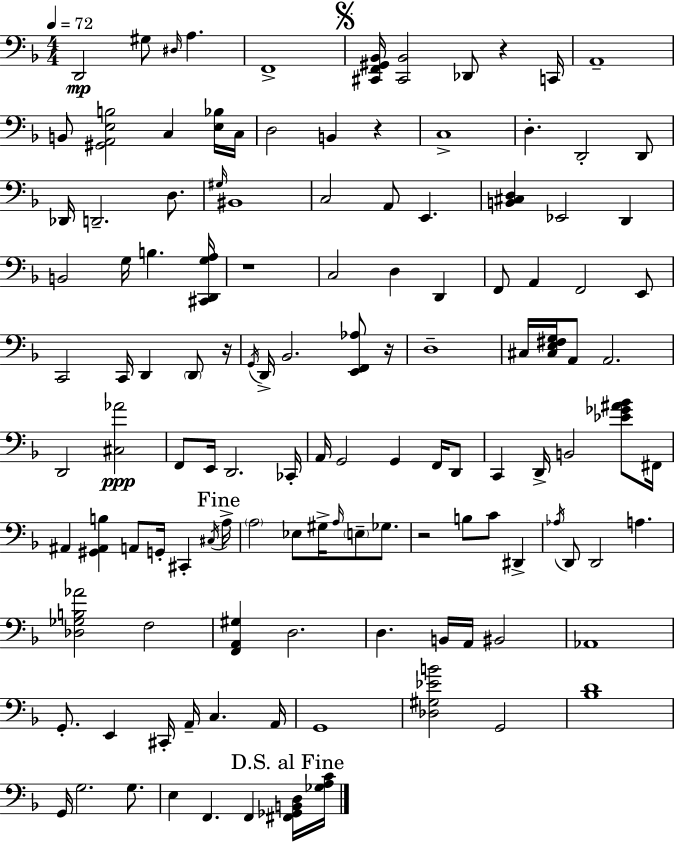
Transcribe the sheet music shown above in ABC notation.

X:1
T:
M:4/4
L:1/8
Q:1/4=72
K:F clef=bass
!mp!D,,4 ^G, {^D,/2} A,3 | !accent!F,,8 !segno!| [^C,,F,,^G,,B,,]/2 [^C,,B,,]4 _D,, z2 =C,,/2 | !tenuto!A,,8 |
=B,, [^G,,A,,E,=B,]4 C,2 [E,_B,]/2 C,/2 | D,4 =B,,2 z2 | !accent!C,8 | .D,3 .D,,4 D,, |
_D,,/2 !tenuto!=D,,6 =D,3/2 | {^G,/2} ^B,,8 | C,4 A,, E,,3 | [=B,,^C,D,]2 _E,,4 D,,2 |
=B,,4 G,/2 =B,3 [^C,,D,,G,A,]/2 | z8 | C,4 D,2 D,,2 | F,, A,,2 F,,4 E,, |
C,,4 C,,/2 D,,2 D,, z/2 | {/G,,/2} !accent!D,,/2 B,,6 [E,,F,,_A,] z/2 | !tenuto!D,8 | ^C,/2 [^C,E,^F,G,]/2 A,, A,,6 |
D,,4 !ppp![^C,_A]4 | F,, E,,/2 D,,6 ._C,,/2 | A,,/2 G,,4 G,,2 F,,/2 D,, | C,,2 !accent!D,,/2 =B,,4 [_E_G^A_B] ^F,,/2 |
^A,,2 [^G,,^A,,=B,]2 =A,, .=G,,/2 .^C,,2 {/^C,/2} !accent!=A,/2 "^Fine"| A,4 _E, !accent!^G,/2 {A,/2} !tenuto!=E, _G,3/2 | z4 =B, C !accent!^D,,2 | {/_A,/2} D,, D,,4 =A,3 |
[_D,_G,=B,_A]4 F,4 | [F,,A,,^G,]2 D,6 | D,3 =B,,/2 A,,/2 ^B,,4 | _A,,8 |
.G,,3/2 E,,2 .^C,,/2 !tenuto!A,,/2 =C,3 A,,/2 | G,,8 | [_D,^G,_E=B]4 =G,,4 | [B,D]8 |
G,,/2 G,6 G,3/2 | E,2 F,,3 F,,2 [^F,,_G,,=B,,D,]/2 [_G,A,C]/2 "^D.S. al Fine"|]